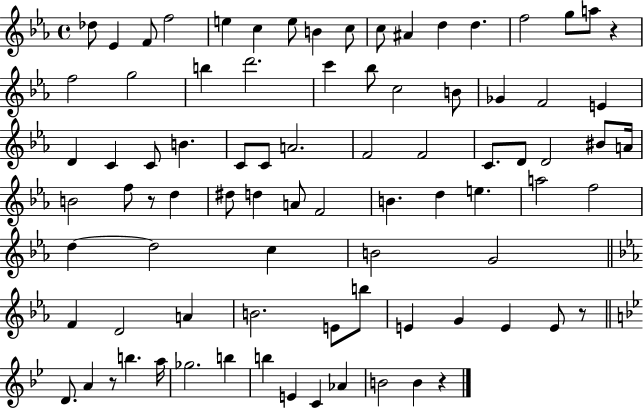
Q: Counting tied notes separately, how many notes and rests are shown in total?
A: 85